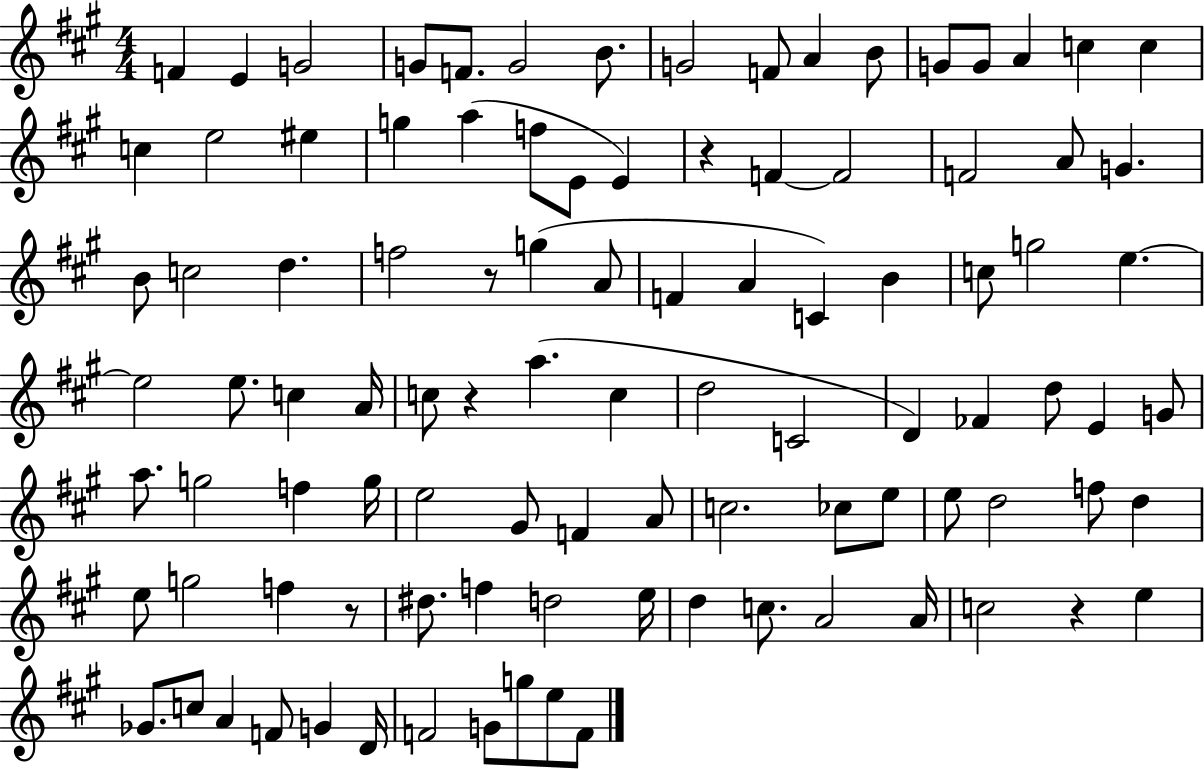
F4/q E4/q G4/h G4/e F4/e. G4/h B4/e. G4/h F4/e A4/q B4/e G4/e G4/e A4/q C5/q C5/q C5/q E5/h E#5/q G5/q A5/q F5/e E4/e E4/q R/q F4/q F4/h F4/h A4/e G4/q. B4/e C5/h D5/q. F5/h R/e G5/q A4/e F4/q A4/q C4/q B4/q C5/e G5/h E5/q. E5/h E5/e. C5/q A4/s C5/e R/q A5/q. C5/q D5/h C4/h D4/q Fb4/q D5/e E4/q G4/e A5/e. G5/h F5/q G5/s E5/h G#4/e F4/q A4/e C5/h. Cb5/e E5/e E5/e D5/h F5/e D5/q E5/e G5/h F5/q R/e D#5/e. F5/q D5/h E5/s D5/q C5/e. A4/h A4/s C5/h R/q E5/q Gb4/e. C5/e A4/q F4/e G4/q D4/s F4/h G4/e G5/e E5/e F4/e